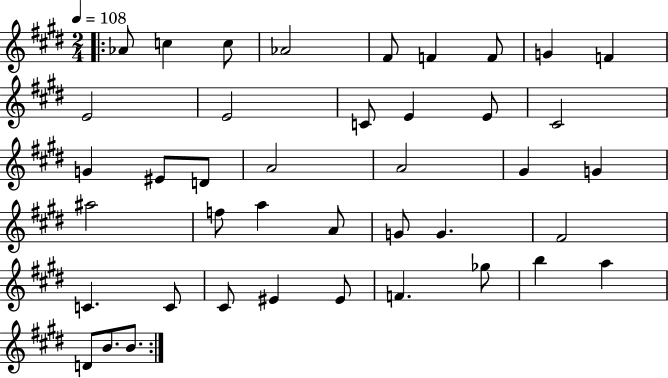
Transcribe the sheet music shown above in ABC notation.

X:1
T:
M:2/4
L:1/8
Q:1/4=108
K:E
|: _A =c2 =c | _A4 | F =F2 =F | =G2 =F2 |
E4 | E4 | =C E2 E | C4 |
=G2 ^E =D | A4 | A4 | G2 =G2 |
^a4 | =f a2 A | =G =G3 | F4 |
=C3 =C | C ^E2 ^E | =F3 _g | b2 a2 |
=D B3/2 B3/2 :|